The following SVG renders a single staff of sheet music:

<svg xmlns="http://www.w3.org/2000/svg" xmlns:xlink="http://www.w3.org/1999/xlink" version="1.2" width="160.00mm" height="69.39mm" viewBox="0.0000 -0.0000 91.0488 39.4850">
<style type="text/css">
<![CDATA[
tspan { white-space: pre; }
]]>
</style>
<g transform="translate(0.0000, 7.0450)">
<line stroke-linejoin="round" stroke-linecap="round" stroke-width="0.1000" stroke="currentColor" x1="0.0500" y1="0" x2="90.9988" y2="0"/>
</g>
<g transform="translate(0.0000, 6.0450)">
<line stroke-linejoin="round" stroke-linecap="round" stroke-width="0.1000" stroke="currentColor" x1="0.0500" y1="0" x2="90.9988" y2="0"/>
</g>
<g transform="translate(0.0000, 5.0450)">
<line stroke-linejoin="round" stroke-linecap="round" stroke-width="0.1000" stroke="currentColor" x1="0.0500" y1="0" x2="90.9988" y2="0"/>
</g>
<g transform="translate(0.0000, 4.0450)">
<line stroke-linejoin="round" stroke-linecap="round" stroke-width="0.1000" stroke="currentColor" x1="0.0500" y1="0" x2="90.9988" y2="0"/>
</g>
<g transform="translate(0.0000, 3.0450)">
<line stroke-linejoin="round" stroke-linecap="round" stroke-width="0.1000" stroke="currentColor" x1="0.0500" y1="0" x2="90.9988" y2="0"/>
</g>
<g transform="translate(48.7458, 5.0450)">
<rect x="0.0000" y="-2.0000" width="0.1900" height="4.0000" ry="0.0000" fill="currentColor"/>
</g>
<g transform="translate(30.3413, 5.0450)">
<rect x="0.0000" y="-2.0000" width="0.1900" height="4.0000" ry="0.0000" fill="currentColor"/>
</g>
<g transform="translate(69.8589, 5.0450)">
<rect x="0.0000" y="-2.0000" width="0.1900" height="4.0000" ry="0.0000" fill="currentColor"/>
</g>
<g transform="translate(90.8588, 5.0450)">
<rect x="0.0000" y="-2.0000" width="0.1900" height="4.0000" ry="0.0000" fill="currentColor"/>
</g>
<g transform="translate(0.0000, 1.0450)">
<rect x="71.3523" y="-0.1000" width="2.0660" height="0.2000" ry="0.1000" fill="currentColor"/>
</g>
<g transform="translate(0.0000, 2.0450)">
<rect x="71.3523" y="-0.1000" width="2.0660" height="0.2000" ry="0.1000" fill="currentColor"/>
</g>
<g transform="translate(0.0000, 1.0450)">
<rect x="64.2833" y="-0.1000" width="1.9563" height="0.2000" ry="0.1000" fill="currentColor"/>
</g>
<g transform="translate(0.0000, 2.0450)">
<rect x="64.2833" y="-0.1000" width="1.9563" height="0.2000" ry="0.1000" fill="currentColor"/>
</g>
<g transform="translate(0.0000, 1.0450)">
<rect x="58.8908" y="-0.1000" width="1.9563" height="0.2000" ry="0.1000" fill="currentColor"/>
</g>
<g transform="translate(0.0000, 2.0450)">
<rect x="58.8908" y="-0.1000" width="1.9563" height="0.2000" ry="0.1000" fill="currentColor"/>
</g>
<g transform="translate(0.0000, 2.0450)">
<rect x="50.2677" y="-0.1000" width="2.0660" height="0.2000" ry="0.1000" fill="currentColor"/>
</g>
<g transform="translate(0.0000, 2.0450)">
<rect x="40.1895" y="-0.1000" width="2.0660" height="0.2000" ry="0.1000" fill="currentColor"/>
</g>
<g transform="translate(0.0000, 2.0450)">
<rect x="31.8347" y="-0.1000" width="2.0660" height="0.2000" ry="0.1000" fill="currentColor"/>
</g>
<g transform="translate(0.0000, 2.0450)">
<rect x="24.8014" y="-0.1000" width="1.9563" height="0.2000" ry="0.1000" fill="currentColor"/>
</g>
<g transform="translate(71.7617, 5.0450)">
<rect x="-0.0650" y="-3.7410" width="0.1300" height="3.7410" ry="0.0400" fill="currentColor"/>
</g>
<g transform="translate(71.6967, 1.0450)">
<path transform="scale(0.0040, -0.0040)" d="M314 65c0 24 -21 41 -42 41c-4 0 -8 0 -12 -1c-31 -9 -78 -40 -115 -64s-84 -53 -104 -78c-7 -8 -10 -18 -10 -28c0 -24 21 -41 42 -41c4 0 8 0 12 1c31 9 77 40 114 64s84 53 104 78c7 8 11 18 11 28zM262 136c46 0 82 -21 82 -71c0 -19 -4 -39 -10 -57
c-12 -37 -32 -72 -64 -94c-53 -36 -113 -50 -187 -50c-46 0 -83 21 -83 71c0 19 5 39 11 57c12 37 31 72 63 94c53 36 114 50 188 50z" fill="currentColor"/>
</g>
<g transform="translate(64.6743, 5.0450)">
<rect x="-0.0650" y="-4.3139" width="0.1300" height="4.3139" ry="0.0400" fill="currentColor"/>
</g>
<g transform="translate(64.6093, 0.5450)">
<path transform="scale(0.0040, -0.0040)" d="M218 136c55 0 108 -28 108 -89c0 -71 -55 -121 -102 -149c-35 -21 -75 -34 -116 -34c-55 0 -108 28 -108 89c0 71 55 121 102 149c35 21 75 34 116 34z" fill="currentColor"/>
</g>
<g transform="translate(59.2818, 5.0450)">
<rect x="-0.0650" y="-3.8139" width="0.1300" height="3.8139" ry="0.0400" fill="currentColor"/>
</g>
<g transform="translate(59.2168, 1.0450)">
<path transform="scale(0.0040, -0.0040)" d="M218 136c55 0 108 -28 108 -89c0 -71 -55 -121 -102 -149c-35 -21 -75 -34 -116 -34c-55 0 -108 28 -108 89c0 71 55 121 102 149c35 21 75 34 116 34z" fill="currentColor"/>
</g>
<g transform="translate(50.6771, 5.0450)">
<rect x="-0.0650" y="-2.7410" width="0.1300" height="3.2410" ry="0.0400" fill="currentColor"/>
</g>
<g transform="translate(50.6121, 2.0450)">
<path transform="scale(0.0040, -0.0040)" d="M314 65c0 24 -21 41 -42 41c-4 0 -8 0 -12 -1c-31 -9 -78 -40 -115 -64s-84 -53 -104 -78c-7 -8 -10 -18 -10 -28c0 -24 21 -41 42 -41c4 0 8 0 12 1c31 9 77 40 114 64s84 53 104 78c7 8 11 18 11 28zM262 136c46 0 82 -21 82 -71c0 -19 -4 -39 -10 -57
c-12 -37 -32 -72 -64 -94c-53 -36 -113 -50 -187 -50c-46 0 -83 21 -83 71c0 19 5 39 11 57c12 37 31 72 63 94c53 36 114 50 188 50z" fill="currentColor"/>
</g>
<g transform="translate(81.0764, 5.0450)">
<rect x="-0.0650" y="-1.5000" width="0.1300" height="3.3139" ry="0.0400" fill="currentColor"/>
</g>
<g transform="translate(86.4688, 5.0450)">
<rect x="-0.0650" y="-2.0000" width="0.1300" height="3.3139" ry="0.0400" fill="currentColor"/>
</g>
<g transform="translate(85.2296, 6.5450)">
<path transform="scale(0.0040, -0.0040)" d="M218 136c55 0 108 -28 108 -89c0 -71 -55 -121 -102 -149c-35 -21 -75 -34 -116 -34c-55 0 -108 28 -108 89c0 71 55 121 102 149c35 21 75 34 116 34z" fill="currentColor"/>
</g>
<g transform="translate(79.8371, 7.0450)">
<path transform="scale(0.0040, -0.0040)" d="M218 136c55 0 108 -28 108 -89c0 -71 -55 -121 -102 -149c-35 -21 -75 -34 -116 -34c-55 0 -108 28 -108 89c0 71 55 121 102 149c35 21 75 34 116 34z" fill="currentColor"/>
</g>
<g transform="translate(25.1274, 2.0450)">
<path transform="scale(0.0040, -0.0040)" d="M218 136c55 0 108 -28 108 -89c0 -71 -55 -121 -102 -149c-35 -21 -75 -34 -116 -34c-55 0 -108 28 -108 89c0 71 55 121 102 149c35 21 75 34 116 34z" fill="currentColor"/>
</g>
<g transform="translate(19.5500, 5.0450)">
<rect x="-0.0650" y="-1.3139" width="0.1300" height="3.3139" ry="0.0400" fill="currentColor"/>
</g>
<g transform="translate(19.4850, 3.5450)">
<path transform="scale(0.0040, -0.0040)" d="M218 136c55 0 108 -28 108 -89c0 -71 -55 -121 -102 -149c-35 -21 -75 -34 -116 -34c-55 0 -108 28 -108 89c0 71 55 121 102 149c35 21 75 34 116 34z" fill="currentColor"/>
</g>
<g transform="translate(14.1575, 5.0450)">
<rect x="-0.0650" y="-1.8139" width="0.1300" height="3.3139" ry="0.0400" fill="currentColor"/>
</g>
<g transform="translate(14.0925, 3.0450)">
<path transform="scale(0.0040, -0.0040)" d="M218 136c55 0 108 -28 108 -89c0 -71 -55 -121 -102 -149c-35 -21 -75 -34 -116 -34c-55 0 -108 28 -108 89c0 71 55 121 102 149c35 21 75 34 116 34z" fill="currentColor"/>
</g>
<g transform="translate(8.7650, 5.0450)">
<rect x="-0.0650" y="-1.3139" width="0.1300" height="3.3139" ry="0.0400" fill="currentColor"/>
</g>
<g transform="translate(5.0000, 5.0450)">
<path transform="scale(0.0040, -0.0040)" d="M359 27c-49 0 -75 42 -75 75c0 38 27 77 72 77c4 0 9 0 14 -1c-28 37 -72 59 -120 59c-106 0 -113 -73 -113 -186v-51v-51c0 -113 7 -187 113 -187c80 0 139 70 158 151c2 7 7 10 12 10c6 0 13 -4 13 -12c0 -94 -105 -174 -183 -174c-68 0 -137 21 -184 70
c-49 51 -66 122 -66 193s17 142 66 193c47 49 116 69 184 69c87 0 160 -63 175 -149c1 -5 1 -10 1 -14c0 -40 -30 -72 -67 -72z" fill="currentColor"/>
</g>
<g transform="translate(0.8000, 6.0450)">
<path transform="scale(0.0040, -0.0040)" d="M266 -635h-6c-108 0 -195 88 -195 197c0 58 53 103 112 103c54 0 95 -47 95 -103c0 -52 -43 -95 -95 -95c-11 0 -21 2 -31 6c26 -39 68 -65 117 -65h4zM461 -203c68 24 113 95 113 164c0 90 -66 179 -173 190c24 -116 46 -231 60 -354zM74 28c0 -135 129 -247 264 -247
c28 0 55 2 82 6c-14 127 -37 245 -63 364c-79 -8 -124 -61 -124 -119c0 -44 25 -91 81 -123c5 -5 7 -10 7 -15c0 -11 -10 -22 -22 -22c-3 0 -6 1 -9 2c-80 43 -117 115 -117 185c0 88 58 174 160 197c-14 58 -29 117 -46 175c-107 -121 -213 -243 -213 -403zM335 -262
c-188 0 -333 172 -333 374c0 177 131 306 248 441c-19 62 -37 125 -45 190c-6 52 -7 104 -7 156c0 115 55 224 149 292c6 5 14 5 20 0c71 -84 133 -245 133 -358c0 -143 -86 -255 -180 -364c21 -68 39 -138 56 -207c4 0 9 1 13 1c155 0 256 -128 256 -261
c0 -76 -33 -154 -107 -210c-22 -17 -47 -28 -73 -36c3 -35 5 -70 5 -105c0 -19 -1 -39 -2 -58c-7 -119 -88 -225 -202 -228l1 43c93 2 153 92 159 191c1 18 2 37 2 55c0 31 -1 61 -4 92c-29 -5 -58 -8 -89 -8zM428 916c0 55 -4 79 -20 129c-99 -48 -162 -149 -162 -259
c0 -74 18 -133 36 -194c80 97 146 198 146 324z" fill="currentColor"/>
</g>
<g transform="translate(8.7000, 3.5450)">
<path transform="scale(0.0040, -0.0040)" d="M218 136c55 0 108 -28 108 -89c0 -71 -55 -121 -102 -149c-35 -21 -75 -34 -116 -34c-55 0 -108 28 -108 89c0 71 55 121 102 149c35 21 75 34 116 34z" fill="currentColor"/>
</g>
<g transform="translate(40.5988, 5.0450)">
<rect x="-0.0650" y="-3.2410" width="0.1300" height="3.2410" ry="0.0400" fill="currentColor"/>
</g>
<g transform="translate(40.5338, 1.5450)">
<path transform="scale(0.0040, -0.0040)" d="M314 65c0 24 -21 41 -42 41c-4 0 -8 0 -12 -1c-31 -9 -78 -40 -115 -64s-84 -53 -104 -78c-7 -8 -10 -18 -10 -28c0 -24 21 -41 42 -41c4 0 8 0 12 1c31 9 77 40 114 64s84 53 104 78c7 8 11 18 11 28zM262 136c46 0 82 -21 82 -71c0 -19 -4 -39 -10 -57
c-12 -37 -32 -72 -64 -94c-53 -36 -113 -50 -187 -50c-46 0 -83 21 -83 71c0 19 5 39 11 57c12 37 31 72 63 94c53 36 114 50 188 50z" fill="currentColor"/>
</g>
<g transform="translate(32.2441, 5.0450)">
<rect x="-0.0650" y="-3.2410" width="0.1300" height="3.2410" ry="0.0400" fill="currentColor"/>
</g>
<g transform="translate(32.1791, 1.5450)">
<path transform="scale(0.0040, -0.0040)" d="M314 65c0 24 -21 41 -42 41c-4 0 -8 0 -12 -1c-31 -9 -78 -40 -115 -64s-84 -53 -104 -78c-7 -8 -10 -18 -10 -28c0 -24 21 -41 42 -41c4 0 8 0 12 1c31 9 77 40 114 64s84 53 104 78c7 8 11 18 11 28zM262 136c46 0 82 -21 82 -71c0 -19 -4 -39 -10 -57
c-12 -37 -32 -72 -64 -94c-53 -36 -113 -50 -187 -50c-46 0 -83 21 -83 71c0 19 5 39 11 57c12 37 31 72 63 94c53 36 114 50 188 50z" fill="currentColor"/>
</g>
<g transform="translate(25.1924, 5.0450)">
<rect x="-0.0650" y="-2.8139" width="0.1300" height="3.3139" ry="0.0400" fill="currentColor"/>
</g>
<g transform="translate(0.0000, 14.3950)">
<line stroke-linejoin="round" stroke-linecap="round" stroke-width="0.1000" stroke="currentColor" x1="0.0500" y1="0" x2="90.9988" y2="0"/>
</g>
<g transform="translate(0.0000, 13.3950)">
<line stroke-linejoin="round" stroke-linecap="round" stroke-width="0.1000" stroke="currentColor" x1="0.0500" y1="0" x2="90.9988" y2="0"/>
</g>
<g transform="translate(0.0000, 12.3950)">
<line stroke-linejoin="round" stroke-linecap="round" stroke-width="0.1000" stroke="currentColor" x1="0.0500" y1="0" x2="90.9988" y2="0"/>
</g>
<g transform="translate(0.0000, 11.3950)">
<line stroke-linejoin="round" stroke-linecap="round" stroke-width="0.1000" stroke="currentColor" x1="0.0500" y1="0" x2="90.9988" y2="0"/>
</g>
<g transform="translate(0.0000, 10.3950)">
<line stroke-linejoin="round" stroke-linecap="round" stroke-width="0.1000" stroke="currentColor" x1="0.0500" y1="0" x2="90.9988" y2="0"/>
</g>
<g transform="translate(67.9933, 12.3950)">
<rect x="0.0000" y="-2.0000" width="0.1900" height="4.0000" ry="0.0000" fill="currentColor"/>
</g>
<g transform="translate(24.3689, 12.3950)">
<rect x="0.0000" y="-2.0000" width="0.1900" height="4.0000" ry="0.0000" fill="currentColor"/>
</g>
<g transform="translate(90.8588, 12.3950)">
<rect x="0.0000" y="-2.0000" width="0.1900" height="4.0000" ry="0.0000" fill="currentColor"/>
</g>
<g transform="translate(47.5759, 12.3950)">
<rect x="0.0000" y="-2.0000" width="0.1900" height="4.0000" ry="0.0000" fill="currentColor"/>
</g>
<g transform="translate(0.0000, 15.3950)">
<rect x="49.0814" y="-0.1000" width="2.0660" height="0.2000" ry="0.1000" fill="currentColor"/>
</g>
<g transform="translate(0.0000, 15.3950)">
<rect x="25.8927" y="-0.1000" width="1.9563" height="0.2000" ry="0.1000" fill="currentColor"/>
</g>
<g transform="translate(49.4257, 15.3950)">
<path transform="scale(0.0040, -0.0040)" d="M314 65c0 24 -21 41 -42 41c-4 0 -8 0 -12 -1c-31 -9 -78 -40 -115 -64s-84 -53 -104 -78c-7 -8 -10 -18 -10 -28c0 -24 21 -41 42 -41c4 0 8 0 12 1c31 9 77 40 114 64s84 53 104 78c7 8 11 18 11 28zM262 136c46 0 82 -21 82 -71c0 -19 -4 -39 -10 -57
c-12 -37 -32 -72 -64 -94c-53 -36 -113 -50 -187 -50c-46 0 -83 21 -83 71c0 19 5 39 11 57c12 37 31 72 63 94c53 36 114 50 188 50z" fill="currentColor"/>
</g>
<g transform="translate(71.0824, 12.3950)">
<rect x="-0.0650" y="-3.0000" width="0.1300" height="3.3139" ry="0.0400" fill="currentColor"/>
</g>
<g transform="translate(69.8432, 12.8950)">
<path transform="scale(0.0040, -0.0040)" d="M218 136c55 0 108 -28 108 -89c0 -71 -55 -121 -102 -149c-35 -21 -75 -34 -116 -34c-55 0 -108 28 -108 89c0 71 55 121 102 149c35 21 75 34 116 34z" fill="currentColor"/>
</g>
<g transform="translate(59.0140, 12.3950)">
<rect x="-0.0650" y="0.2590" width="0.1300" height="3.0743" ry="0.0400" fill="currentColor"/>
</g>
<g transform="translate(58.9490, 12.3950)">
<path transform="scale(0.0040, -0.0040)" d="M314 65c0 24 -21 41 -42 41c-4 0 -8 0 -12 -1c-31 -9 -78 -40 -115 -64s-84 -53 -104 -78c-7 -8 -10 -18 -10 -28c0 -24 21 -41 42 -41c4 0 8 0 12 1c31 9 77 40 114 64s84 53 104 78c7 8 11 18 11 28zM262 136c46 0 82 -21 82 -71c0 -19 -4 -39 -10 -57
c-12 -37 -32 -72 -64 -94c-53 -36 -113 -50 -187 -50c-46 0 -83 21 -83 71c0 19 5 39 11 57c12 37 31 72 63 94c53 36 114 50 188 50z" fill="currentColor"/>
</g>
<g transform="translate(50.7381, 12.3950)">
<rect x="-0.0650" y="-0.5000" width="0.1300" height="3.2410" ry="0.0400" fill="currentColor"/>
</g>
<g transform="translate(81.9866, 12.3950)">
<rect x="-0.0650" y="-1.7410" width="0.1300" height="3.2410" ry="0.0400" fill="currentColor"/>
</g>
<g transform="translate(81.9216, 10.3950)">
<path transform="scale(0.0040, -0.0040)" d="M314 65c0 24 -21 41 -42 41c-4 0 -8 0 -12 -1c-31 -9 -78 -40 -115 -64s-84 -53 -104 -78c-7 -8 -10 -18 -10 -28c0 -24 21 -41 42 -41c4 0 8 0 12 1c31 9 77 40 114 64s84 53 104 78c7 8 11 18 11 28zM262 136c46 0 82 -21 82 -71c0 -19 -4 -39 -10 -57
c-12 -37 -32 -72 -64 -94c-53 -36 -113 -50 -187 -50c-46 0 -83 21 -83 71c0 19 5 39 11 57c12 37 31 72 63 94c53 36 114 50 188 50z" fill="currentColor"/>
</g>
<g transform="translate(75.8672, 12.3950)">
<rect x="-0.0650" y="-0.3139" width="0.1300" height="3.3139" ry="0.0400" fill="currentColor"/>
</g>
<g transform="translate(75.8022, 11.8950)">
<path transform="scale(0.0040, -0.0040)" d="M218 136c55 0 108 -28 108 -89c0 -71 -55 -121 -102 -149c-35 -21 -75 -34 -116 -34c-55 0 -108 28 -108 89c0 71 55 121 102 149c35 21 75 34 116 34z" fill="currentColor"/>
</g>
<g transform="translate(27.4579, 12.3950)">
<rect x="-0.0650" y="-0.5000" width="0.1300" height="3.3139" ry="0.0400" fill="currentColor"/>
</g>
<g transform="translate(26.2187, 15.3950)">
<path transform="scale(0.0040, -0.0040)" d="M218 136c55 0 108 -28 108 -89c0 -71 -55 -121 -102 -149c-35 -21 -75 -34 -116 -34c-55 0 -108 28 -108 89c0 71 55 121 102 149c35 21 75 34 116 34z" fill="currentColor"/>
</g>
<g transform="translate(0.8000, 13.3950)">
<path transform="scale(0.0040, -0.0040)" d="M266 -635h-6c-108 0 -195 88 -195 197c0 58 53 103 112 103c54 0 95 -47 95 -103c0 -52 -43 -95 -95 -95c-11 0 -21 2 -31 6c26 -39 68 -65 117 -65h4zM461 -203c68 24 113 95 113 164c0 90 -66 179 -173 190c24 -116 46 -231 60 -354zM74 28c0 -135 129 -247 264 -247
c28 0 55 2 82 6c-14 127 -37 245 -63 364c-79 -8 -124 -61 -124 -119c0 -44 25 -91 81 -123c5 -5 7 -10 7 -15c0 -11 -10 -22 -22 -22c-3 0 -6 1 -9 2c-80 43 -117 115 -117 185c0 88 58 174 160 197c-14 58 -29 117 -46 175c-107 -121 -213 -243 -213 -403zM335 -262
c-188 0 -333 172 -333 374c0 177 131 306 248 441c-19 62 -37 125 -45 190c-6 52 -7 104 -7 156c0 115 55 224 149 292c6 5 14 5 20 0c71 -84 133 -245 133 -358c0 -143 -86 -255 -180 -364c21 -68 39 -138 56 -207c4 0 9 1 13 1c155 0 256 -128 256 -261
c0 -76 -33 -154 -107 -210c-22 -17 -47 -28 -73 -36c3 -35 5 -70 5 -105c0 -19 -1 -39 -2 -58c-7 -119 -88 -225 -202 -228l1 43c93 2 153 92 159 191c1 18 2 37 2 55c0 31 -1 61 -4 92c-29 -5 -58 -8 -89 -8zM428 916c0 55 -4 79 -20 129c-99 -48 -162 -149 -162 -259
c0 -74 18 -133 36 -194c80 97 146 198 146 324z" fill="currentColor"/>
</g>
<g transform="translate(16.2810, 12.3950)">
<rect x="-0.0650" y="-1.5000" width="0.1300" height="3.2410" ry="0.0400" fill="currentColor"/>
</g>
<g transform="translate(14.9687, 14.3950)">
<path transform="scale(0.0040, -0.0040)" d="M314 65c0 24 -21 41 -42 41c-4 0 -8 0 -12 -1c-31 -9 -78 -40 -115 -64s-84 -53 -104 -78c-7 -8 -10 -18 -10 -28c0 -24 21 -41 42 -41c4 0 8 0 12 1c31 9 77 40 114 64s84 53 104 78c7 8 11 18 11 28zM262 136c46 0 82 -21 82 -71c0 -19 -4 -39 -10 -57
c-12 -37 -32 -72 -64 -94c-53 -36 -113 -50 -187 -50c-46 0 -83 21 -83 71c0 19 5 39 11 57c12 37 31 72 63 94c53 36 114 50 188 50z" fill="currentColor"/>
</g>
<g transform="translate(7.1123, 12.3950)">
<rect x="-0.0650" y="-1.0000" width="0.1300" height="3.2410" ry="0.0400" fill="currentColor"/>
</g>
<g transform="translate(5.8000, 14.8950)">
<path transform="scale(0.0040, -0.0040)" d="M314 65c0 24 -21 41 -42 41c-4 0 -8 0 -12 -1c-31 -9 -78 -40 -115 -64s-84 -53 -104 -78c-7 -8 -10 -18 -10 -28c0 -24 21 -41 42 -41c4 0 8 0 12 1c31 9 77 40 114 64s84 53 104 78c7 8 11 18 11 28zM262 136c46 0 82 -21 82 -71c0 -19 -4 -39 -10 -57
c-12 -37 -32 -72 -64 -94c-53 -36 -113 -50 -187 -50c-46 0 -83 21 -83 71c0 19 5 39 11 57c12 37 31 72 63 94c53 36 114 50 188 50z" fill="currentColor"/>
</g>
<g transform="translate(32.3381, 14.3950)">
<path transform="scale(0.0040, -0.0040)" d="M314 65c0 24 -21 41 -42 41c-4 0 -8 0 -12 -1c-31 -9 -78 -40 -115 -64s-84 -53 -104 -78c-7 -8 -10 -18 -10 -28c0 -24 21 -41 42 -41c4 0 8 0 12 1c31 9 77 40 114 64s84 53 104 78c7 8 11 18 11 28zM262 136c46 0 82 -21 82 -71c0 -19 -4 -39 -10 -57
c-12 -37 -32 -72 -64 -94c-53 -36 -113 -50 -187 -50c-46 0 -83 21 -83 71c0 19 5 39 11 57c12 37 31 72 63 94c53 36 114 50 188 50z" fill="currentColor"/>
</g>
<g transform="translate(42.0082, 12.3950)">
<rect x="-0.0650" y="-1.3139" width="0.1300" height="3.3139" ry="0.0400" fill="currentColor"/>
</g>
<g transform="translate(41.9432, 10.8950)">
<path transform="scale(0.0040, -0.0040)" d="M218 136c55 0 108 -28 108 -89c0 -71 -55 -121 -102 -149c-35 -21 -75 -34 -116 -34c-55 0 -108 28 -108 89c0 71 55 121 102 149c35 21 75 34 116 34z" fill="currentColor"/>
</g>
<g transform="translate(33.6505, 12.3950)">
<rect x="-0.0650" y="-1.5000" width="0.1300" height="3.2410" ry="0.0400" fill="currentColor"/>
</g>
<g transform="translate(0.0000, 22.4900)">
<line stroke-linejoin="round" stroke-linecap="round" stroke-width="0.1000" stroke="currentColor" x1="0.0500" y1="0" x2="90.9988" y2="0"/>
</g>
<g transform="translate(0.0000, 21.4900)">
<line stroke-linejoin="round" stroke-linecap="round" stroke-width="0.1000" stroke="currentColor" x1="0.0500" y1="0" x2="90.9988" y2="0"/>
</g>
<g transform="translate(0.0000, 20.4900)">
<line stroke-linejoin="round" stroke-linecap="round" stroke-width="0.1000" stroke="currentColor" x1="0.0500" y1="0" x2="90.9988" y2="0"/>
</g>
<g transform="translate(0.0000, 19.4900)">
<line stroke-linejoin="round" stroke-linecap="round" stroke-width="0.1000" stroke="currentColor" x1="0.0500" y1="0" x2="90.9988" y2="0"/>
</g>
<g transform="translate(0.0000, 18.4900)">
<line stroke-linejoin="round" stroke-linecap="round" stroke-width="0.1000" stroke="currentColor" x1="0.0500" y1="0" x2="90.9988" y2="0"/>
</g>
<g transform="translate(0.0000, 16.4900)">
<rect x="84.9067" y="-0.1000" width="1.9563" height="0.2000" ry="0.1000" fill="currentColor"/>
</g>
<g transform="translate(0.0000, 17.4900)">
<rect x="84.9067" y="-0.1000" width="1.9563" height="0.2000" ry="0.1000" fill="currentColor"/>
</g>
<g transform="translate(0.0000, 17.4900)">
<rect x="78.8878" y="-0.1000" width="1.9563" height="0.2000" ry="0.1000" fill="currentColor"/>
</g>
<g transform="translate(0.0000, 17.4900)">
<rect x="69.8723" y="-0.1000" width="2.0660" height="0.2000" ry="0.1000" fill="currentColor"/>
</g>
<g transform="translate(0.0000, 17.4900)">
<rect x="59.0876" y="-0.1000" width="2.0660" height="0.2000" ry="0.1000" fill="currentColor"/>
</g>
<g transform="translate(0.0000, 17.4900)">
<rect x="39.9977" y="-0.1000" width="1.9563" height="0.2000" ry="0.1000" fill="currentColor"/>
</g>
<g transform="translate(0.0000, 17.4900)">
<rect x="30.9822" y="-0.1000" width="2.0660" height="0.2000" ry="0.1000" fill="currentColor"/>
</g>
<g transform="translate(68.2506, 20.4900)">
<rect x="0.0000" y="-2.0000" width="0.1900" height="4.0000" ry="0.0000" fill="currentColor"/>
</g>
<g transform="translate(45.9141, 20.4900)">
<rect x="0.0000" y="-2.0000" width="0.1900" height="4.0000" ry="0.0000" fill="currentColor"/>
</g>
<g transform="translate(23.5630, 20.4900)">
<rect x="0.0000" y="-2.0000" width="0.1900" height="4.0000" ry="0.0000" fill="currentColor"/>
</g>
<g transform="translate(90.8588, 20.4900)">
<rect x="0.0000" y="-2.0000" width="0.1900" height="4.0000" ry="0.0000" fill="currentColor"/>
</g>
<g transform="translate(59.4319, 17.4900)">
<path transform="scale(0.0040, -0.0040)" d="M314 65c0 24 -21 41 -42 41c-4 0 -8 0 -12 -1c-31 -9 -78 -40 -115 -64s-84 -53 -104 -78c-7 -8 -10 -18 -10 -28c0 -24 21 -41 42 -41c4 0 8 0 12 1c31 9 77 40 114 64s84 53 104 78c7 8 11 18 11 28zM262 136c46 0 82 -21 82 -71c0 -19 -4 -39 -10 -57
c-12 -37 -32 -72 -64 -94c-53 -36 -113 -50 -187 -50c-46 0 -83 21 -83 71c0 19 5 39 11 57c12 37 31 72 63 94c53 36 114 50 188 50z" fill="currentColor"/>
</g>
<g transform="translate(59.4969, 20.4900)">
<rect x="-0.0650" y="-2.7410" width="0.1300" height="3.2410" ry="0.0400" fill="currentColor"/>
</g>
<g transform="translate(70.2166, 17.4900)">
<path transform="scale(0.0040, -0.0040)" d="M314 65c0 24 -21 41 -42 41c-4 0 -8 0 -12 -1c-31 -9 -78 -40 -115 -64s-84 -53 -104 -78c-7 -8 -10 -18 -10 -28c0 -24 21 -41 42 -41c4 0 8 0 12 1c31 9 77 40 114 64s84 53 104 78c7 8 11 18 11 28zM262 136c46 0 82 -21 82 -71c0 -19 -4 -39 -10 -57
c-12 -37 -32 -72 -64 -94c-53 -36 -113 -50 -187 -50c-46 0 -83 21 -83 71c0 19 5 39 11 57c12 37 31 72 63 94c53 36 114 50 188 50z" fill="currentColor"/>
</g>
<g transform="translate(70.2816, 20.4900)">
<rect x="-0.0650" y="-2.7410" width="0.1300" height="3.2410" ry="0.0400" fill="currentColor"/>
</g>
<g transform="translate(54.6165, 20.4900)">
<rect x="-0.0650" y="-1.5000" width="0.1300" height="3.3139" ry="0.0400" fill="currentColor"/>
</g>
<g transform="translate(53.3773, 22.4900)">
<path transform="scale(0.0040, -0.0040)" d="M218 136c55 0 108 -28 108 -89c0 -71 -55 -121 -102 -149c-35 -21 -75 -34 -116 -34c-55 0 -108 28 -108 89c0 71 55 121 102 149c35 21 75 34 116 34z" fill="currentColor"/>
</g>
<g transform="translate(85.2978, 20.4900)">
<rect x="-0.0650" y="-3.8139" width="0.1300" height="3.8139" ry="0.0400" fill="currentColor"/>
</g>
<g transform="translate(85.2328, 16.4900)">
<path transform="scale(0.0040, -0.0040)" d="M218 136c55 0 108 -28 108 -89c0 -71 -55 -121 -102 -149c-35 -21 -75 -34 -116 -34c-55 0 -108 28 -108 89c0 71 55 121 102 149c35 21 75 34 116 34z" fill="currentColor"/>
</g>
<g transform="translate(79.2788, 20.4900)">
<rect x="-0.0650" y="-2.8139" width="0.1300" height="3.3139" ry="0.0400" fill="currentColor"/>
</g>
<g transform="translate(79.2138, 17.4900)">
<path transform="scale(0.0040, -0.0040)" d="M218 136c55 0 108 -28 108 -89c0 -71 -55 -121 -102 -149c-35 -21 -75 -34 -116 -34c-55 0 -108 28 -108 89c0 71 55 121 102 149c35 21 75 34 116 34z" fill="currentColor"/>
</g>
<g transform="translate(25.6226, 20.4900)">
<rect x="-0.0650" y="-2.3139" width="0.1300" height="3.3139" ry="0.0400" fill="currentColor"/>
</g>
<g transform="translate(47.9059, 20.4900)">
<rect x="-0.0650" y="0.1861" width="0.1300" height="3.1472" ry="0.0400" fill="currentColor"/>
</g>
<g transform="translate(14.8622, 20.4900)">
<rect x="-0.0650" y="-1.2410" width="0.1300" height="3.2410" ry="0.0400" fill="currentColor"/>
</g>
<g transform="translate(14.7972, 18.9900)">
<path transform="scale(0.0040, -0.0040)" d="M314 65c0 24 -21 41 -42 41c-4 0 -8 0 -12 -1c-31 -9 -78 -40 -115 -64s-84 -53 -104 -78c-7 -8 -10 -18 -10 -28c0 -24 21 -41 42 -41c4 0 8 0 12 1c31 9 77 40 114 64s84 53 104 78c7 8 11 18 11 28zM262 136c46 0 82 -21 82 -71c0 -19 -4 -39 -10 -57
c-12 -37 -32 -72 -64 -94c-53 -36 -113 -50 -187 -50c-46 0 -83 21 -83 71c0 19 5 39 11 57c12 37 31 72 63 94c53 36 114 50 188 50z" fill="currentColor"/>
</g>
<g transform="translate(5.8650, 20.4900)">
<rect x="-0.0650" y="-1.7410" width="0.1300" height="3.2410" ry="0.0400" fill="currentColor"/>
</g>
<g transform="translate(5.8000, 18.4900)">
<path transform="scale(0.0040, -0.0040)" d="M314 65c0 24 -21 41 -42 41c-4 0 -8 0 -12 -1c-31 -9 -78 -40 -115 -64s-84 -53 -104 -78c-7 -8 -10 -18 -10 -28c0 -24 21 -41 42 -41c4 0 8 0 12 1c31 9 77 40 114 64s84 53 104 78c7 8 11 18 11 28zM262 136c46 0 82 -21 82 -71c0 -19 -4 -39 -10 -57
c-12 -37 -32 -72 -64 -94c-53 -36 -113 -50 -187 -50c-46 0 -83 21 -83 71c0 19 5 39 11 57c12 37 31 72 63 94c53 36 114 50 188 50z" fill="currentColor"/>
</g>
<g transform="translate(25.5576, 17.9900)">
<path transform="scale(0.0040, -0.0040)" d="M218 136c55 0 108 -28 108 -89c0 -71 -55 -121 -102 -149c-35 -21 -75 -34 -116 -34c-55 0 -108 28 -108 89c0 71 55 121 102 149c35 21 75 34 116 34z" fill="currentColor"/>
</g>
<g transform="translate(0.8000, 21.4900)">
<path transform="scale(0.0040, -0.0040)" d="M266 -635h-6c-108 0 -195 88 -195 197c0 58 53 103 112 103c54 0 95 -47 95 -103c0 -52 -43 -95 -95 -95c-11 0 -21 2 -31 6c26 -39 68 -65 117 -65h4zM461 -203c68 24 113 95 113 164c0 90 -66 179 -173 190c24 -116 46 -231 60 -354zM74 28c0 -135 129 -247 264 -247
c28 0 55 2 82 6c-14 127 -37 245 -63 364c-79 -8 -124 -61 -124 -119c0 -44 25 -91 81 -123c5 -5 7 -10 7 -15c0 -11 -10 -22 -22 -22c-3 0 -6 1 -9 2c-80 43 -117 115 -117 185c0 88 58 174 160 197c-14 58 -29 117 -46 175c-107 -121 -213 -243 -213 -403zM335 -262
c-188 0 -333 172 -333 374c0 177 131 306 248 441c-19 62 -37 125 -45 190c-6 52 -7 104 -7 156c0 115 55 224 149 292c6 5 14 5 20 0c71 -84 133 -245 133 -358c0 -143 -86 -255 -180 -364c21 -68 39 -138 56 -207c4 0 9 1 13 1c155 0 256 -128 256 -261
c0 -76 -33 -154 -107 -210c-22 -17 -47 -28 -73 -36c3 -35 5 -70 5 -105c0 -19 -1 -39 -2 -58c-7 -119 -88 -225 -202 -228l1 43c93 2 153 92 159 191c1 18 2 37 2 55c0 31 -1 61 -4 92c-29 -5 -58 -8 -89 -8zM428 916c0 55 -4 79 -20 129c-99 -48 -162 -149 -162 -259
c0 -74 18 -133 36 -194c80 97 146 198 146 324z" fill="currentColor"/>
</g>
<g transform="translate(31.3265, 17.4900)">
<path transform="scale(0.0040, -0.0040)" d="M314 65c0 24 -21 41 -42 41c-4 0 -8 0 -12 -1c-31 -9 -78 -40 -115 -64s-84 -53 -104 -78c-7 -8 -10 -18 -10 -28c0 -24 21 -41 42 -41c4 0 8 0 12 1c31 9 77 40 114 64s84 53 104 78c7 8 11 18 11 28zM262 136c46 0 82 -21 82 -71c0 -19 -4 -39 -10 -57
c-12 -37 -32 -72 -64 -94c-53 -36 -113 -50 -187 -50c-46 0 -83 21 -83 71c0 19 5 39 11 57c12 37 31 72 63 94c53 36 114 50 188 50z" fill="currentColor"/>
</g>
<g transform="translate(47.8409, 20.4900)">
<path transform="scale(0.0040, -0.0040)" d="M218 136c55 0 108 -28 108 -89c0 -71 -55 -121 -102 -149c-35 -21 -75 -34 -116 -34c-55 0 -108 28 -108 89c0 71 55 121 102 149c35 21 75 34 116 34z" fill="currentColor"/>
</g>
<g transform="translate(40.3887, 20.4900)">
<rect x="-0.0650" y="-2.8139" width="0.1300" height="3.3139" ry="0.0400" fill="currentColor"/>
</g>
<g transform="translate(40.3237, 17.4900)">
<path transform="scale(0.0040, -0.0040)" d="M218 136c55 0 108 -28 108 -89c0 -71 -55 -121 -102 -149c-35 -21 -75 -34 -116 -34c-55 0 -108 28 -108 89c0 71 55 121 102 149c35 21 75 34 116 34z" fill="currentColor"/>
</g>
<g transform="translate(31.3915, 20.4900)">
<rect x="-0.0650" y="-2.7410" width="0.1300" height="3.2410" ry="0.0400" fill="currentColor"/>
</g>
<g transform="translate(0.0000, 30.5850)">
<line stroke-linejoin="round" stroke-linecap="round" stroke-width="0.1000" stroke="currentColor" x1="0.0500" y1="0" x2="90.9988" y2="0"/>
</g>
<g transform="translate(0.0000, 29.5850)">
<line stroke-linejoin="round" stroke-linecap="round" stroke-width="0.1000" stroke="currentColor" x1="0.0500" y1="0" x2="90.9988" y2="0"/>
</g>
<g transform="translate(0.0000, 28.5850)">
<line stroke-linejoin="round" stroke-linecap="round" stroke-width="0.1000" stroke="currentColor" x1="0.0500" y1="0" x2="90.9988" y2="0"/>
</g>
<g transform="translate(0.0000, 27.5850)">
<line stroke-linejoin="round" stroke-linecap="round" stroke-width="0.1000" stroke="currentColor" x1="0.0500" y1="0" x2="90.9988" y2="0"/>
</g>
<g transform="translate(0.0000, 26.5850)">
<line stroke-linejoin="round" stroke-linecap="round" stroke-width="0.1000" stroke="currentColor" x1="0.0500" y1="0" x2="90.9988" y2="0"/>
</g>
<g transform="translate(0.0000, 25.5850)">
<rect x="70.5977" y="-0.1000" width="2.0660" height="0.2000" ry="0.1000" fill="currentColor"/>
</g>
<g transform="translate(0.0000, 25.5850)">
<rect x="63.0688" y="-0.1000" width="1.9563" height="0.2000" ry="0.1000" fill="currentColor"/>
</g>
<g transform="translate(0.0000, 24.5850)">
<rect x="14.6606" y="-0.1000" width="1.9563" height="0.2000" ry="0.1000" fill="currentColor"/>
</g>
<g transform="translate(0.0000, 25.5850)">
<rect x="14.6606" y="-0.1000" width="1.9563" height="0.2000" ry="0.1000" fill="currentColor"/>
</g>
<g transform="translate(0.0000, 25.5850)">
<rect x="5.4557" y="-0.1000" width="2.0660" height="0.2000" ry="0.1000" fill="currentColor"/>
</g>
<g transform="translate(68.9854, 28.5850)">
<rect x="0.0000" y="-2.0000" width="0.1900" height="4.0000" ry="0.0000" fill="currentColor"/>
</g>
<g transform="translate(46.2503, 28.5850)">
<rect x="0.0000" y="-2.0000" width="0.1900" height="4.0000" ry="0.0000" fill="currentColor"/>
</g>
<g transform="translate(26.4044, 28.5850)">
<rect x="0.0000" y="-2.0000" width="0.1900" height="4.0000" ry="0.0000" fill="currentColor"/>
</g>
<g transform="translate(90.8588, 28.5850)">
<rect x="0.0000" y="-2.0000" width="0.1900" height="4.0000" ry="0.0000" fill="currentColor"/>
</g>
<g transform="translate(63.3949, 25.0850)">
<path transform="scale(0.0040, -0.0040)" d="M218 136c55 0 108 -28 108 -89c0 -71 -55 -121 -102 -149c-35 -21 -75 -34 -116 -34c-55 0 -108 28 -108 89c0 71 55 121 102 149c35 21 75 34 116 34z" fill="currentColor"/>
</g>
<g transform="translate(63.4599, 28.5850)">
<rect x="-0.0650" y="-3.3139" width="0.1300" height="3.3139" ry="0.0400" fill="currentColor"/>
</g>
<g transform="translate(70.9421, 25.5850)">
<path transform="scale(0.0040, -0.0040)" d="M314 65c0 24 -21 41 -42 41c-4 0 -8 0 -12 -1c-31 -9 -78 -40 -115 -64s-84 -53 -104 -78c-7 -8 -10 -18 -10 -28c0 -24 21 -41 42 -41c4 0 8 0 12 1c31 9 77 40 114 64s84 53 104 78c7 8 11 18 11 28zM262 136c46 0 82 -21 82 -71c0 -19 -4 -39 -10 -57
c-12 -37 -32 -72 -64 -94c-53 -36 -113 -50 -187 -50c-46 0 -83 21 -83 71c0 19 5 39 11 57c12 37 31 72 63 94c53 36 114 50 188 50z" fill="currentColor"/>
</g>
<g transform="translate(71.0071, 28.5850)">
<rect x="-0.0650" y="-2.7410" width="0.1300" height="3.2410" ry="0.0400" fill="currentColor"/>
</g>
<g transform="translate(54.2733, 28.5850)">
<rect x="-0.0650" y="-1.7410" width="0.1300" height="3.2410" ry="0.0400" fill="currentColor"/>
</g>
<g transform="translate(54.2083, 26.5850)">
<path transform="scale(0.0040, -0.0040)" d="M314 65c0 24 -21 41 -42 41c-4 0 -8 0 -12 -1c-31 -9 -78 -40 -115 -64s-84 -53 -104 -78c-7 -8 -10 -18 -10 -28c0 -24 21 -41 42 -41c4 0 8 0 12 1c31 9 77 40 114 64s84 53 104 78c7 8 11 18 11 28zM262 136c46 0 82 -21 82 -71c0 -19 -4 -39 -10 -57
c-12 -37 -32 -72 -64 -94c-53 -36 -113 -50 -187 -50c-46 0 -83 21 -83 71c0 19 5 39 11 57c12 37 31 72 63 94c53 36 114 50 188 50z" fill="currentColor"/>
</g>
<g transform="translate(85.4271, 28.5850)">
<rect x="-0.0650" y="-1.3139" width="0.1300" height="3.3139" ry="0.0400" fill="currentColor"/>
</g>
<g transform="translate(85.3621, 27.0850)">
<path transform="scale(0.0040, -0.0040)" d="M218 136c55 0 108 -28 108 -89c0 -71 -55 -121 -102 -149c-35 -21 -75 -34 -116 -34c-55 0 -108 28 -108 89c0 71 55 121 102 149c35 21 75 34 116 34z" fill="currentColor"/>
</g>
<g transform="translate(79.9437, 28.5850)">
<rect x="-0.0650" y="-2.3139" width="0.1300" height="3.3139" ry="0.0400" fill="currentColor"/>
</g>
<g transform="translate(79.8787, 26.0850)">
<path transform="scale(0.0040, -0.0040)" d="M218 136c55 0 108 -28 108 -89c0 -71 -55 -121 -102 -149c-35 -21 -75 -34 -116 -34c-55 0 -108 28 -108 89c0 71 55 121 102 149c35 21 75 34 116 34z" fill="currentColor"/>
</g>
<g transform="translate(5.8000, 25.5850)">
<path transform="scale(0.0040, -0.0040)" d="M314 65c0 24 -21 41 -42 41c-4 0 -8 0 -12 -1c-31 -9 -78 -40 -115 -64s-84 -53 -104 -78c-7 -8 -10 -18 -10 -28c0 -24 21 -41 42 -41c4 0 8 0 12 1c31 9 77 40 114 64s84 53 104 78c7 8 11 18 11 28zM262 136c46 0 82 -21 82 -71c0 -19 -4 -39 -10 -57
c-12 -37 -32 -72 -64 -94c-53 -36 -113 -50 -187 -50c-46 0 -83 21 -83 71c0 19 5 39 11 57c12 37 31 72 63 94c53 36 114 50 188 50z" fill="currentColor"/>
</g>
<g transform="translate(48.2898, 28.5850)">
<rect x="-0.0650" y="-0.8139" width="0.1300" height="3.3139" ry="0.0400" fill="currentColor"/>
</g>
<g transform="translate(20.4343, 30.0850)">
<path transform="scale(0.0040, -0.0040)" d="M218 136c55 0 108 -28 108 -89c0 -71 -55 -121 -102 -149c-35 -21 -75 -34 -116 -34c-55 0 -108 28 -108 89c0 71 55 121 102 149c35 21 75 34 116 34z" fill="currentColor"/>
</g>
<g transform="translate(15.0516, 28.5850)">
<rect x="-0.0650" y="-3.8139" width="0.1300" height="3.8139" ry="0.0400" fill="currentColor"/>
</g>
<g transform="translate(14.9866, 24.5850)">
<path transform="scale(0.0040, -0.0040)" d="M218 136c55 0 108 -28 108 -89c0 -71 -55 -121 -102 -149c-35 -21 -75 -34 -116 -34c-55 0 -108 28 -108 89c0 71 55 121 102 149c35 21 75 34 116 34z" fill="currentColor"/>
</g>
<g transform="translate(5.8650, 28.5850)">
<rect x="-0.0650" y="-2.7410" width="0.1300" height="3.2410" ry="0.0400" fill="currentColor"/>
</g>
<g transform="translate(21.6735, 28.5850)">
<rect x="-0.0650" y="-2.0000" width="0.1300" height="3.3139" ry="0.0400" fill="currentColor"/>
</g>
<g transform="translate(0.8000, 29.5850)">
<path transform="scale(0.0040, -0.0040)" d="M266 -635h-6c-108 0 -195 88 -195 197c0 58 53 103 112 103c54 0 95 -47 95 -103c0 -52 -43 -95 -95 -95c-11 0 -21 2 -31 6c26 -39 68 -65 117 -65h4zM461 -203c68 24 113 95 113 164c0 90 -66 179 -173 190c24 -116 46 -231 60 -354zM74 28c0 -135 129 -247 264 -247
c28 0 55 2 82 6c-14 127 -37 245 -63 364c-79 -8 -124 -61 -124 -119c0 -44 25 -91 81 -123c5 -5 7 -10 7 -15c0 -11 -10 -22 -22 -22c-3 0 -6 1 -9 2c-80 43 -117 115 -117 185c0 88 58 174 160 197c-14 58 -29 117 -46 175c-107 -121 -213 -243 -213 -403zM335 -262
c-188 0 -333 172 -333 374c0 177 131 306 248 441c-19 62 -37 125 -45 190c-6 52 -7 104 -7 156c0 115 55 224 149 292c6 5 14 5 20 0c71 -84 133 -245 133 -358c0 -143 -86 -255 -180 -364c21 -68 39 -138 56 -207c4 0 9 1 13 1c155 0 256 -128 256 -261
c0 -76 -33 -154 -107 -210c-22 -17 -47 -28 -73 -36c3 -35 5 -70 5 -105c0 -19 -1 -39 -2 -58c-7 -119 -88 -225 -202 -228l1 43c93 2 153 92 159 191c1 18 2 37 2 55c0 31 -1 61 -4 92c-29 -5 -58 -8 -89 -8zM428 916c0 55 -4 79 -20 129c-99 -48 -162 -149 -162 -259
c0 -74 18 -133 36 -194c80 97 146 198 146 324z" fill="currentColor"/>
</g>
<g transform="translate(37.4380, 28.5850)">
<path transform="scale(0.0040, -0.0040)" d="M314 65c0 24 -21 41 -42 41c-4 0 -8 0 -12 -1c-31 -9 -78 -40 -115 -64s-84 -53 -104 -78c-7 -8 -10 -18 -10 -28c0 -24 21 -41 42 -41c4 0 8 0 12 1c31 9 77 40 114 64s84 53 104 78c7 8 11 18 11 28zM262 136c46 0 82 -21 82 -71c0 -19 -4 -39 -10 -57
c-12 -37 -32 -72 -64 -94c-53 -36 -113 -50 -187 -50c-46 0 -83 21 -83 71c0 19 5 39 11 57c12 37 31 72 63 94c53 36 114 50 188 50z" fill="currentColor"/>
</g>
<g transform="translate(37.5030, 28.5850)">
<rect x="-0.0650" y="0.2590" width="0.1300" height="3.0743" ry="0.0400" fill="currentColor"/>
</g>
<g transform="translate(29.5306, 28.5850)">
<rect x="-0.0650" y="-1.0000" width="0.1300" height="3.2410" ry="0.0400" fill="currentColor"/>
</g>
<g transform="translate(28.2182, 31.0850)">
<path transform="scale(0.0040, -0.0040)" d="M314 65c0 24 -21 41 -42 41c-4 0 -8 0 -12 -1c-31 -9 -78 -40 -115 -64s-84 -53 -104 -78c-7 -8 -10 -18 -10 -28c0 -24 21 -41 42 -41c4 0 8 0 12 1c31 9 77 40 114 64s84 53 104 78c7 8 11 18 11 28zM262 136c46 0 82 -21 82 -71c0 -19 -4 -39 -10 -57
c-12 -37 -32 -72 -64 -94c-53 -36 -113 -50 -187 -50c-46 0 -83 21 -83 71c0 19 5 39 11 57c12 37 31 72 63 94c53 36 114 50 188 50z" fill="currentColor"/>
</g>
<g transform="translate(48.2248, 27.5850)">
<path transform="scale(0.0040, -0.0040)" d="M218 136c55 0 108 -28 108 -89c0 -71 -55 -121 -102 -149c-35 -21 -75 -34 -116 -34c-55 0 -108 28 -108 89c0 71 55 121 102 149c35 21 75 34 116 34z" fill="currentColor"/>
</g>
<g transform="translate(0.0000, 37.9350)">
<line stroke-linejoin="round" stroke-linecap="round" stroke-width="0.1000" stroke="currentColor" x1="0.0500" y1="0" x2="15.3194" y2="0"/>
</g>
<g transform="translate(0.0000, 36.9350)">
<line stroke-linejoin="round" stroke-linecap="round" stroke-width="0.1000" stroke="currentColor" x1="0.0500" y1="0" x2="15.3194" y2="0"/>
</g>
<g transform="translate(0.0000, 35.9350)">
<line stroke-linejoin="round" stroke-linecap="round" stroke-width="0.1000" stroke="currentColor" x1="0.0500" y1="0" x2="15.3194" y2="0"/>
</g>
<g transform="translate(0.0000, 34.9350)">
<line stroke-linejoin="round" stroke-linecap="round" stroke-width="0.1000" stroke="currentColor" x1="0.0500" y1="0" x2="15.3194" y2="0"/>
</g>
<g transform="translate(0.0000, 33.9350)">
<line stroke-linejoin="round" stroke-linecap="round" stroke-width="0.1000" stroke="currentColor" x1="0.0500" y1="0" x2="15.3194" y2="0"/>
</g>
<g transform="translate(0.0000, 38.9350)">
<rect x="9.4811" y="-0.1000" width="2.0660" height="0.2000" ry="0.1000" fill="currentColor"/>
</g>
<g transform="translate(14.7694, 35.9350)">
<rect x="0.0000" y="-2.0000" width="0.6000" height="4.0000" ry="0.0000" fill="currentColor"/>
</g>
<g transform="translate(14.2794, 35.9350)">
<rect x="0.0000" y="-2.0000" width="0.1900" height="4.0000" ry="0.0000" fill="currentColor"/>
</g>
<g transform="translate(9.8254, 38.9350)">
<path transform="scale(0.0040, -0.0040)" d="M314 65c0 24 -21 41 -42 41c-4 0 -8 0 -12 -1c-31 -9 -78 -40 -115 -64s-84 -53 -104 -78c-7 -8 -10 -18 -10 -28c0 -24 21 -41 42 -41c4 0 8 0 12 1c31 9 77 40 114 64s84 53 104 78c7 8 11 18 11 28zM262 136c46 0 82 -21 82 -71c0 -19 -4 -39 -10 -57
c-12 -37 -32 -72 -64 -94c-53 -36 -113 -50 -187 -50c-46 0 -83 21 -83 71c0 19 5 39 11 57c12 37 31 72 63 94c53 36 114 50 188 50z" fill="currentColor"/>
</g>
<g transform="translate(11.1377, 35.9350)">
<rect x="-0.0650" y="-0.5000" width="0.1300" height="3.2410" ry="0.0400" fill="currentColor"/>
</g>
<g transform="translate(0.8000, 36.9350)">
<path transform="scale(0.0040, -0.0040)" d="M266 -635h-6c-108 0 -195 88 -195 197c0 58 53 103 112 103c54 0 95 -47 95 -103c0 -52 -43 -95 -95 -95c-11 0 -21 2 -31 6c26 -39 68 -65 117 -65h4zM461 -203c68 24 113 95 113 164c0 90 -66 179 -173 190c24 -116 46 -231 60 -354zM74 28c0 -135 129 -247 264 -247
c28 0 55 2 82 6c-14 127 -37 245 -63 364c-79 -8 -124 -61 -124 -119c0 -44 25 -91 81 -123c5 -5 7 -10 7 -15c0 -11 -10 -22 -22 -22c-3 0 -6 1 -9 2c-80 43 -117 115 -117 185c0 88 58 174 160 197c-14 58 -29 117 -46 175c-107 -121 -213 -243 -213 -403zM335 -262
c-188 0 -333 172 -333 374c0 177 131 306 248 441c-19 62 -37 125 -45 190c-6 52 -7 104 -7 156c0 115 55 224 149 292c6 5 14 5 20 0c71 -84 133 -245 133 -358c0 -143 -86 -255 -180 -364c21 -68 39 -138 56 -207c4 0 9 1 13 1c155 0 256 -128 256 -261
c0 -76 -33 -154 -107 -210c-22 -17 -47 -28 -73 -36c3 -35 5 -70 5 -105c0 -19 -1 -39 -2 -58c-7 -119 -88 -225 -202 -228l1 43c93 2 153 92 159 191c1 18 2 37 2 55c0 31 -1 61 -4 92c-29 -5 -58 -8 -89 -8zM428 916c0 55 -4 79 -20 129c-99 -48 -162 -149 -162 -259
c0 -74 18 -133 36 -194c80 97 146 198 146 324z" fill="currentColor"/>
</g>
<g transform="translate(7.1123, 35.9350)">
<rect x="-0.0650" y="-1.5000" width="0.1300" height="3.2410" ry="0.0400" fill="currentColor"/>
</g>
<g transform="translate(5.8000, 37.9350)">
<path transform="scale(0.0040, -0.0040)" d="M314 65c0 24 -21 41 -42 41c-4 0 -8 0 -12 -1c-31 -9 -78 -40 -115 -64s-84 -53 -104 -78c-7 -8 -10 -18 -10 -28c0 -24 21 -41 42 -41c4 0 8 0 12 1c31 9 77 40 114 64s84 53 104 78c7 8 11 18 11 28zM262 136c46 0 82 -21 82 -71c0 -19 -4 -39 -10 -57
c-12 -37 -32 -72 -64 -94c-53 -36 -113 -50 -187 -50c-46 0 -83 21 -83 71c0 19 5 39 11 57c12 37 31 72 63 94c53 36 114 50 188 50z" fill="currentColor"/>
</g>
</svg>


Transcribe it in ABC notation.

X:1
T:
M:C
L:1/8
K:C
e2 f2 e2 a2 | b4 b4 | a4 c'2 d'2 | c'4 E2 F2 |
D4 E4 | C2 E4 e2 | C4 B4 | A2 c2 f4 |
f4 e4 | g2 a4 a2 | B2 E2 a4 | a4 a2 c'2 |
a4 c'2 F2 | D4 B4 | d2 f4 b2 | a4 g2 e2 |
E4 C4 |]